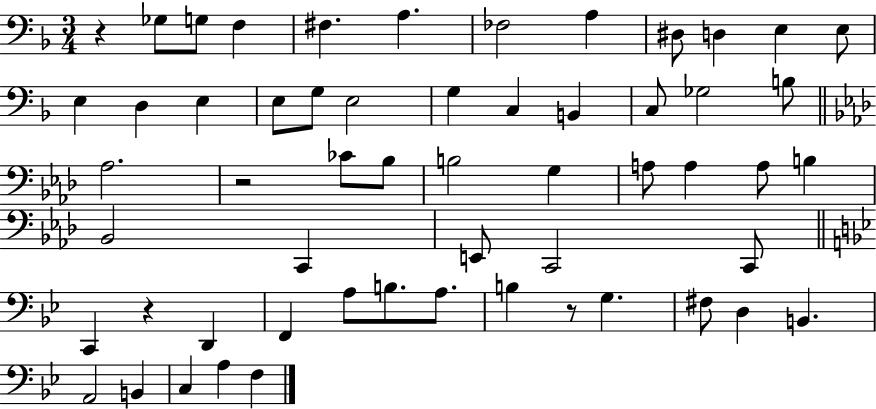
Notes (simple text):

R/q Gb3/e G3/e F3/q F#3/q. A3/q. Fb3/h A3/q D#3/e D3/q E3/q E3/e E3/q D3/q E3/q E3/e G3/e E3/h G3/q C3/q B2/q C3/e Gb3/h B3/e Ab3/h. R/h Cb4/e Bb3/e B3/h G3/q A3/e A3/q A3/e B3/q Bb2/h C2/q E2/e C2/h C2/e C2/q R/q D2/q F2/q A3/e B3/e. A3/e. B3/q R/e G3/q. F#3/e D3/q B2/q. A2/h B2/q C3/q A3/q F3/q